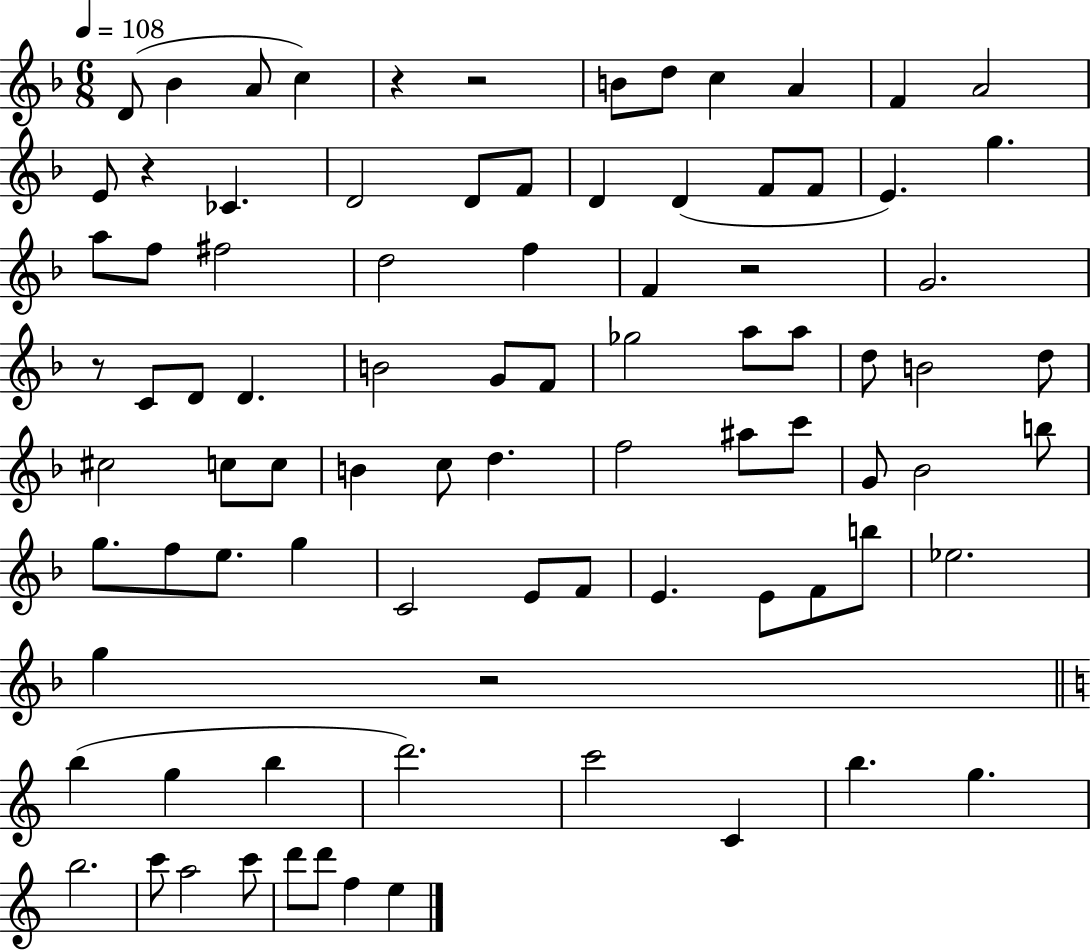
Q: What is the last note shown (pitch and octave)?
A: E5